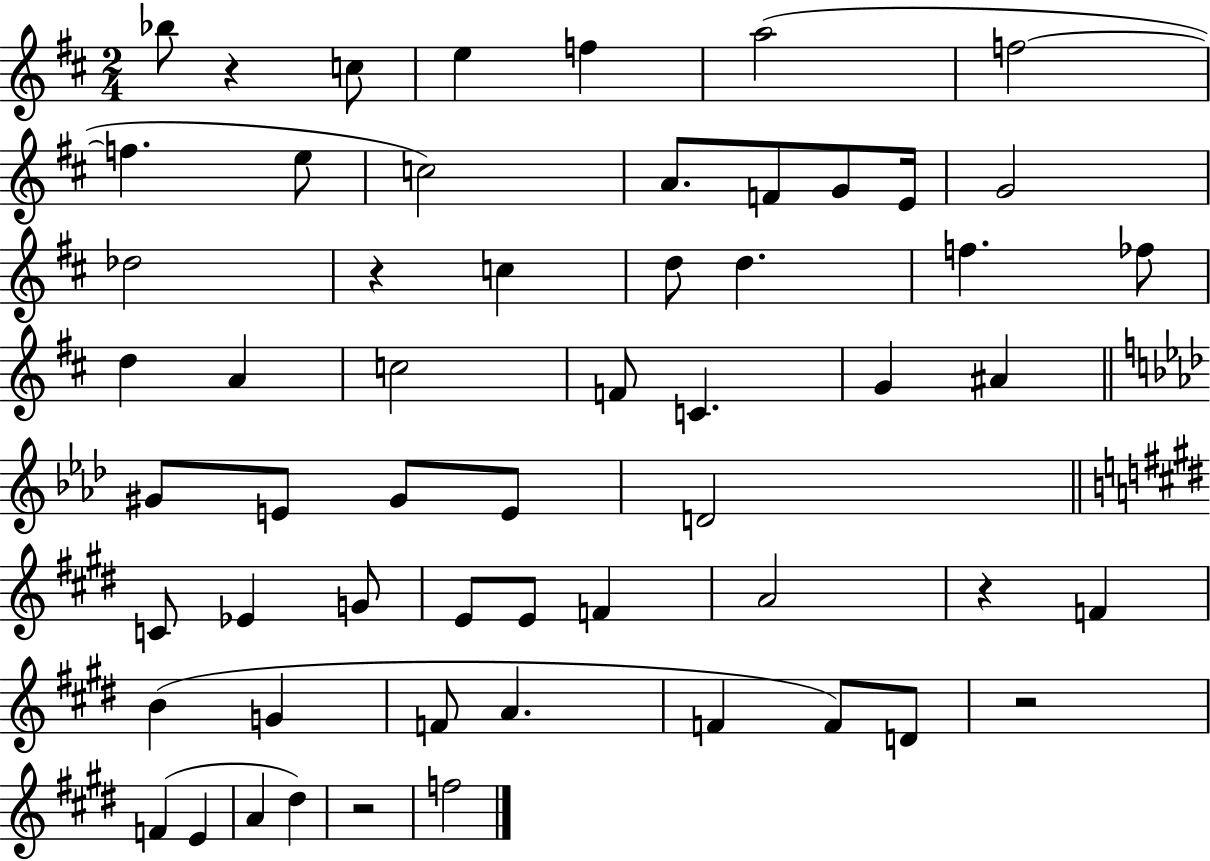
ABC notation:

X:1
T:
M:2/4
L:1/8
K:D
_b z2 =c | e2 =f2 | (a4 | =f4- |
=f3 e | =c4) | A3/2 =F G E/2 | G4 |
_d4 | z2 =c2 | d d3 | =f3 _f |
d2 A2 | =c4 | =F =C3 | G2 ^A2 ||
K:Ab
^G =E ^G =E | =D4 ||
K:E
=C _E2 =G | E E =F2 | A4 | z2 =F2 |
(B2 =G2 | =F A3 | =F2 =F) =D | z4 |
(=F2 E2 | A2 d2) | z4 | =f4 |]